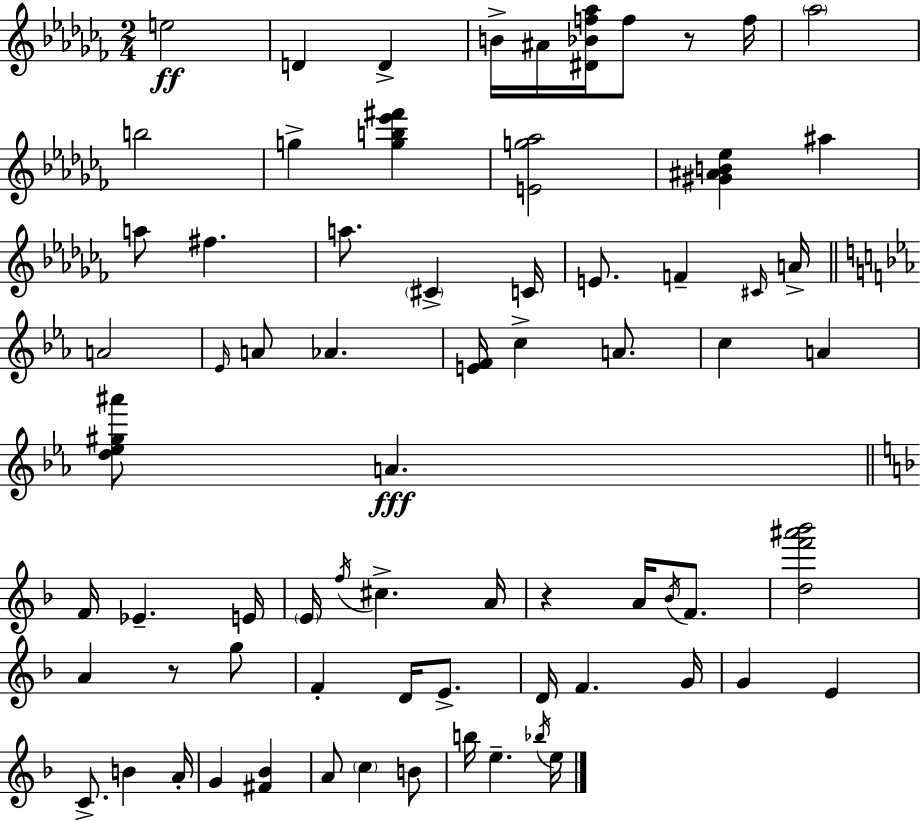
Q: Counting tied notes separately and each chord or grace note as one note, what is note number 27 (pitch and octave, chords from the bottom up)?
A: A4